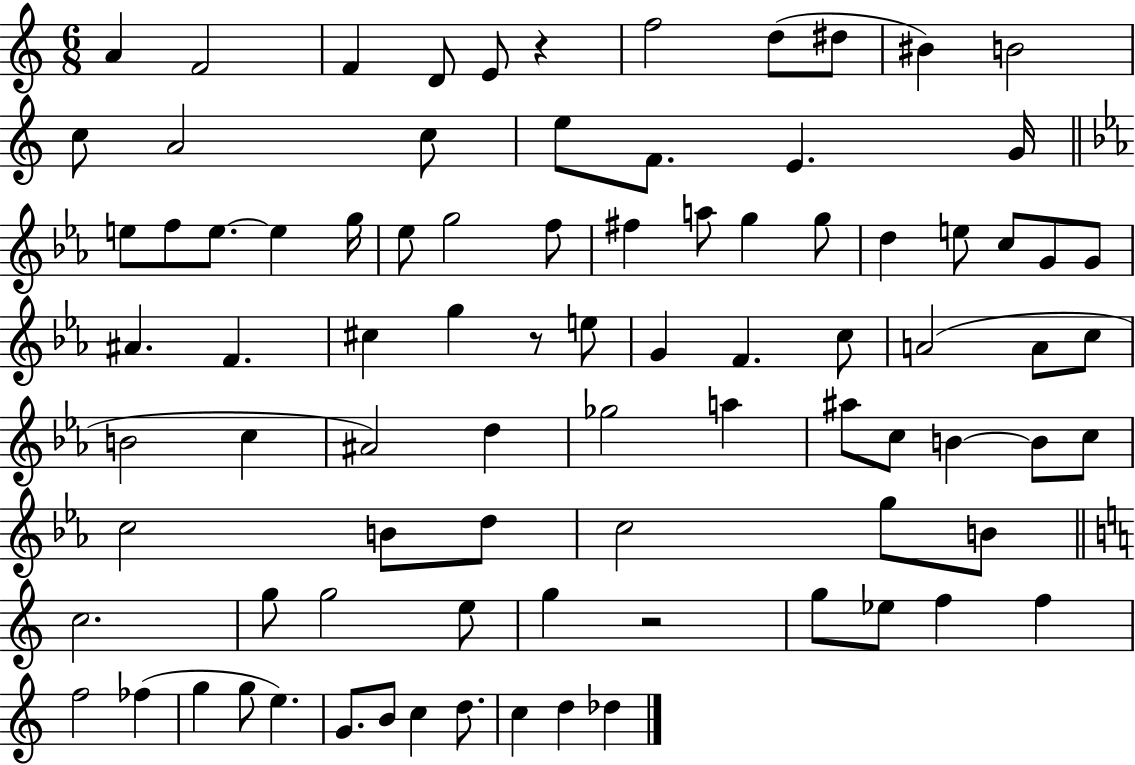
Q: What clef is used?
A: treble